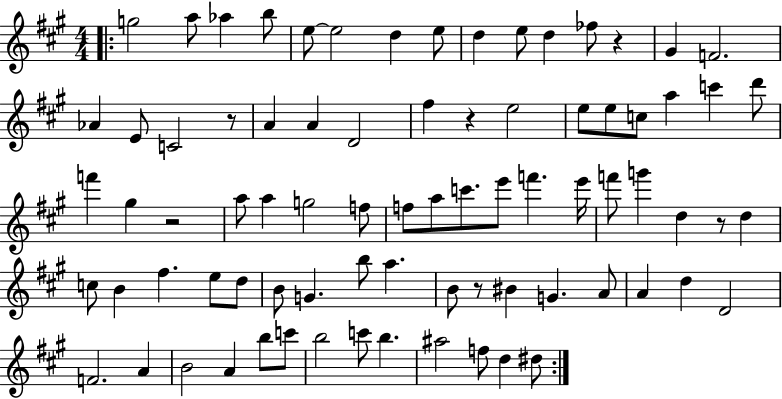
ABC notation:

X:1
T:
M:4/4
L:1/8
K:A
|: =g4 a _a2 b | e- e4 d2 e | d2 e d2 _f z2 | G2 =F6 |
_A2 E =C4 z | A2 A2 D4 | f2 z2 e4 | e e =c a2 =c'2 d' |
=f'2 g2 z4 | a a2 =g4 =f | =f a =c'3/2 e' =f'3 e'/2 | =f' =g'2 d2 z d2 |
=c B2 f3 e d | B =G3 b a3 | B z ^B2 =G3 A | A2 d2 D4 |
=F6 A2 | B4 A2 b =c' | b4 =c' b3 | ^a4 =f d2 ^d :|